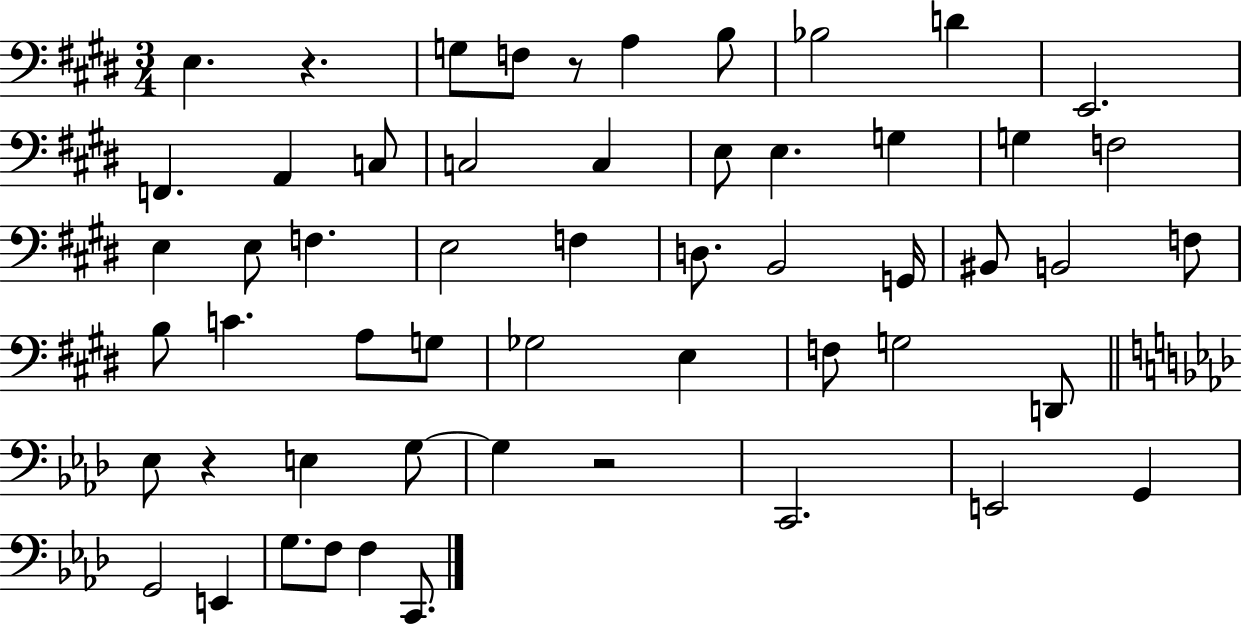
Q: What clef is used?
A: bass